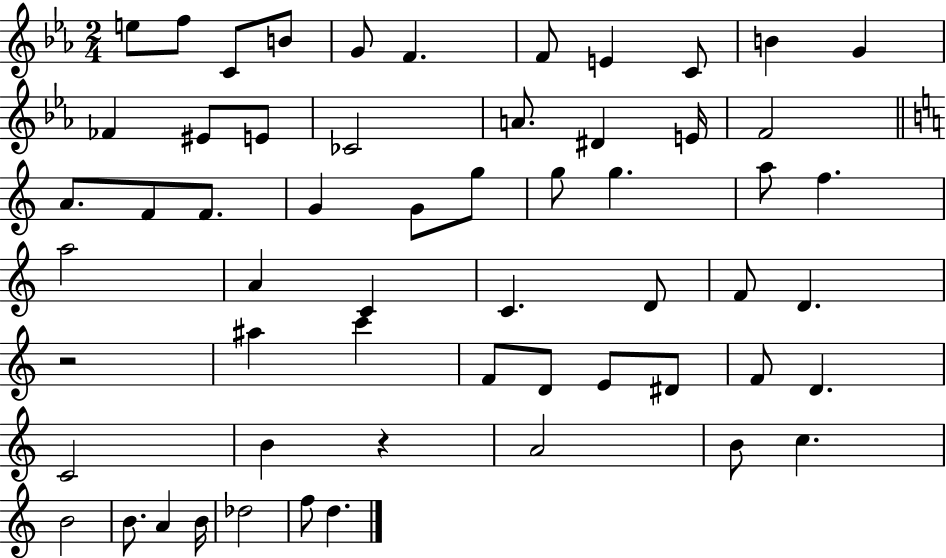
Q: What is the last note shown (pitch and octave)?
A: D5